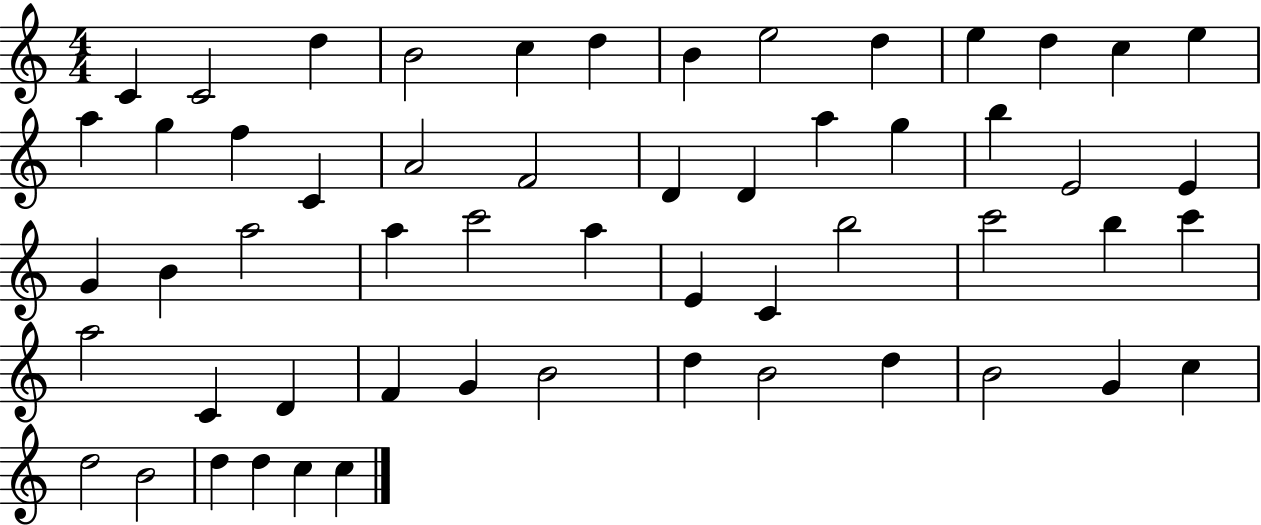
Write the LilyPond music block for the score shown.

{
  \clef treble
  \numericTimeSignature
  \time 4/4
  \key c \major
  c'4 c'2 d''4 | b'2 c''4 d''4 | b'4 e''2 d''4 | e''4 d''4 c''4 e''4 | \break a''4 g''4 f''4 c'4 | a'2 f'2 | d'4 d'4 a''4 g''4 | b''4 e'2 e'4 | \break g'4 b'4 a''2 | a''4 c'''2 a''4 | e'4 c'4 b''2 | c'''2 b''4 c'''4 | \break a''2 c'4 d'4 | f'4 g'4 b'2 | d''4 b'2 d''4 | b'2 g'4 c''4 | \break d''2 b'2 | d''4 d''4 c''4 c''4 | \bar "|."
}